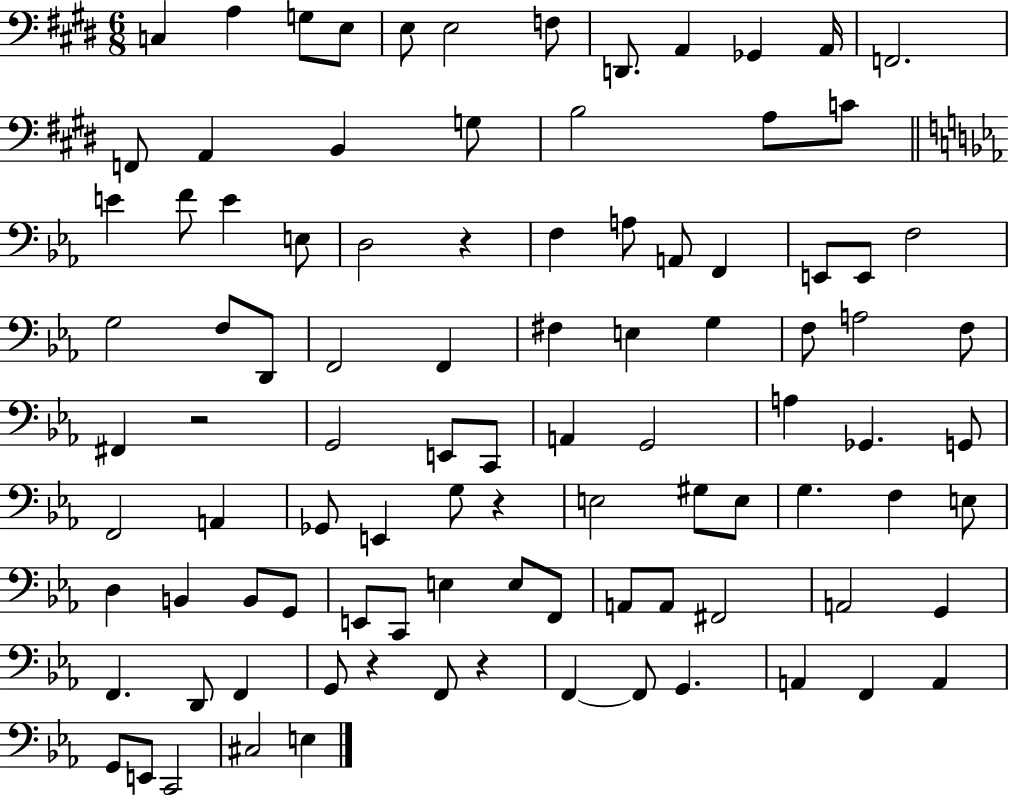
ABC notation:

X:1
T:
M:6/8
L:1/8
K:E clef=bass
=C,2 A,2 =G, E, | E, E,4 =F, | =D,,3/2 A,,2 _G,,2 A,,/2 | =F,,6 |
=F,, A,,2 B,,2 =G, | B,4 A, =C ||
K:Eb clef=bass
=E2 F =E2 =E, | D,4 z2 | F,2 =A, =A,, F,,2 | =E,, =E,, F,4 |
G,4 F, D,, | F,,4 F,,2 | ^F,2 =E,2 G,2 | F, =A,4 F, |
^F,,2 z4 | G,,4 =E,, C,, | =A,,2 G,,4 | =A,2 _G,,3 =G,, |
F,,4 =A,,2 | _G,, =E,,2 =G, z2 | =E,4 ^G, =E, | G,3 F,2 =E, |
D,2 =B,,2 =B,, G,, | =E,, C,, =E,2 =E, F,, | =A,, =A,, ^F,,4 | =A,,4 G,,2 |
F,,3 D,, F,,2 | G,, z2 F,, z2 | F,,2- F,, G,,3 | =A,,2 F,,2 =A,,2 |
G,, =E,, C,,4 | ^C,4 =E,2 |]